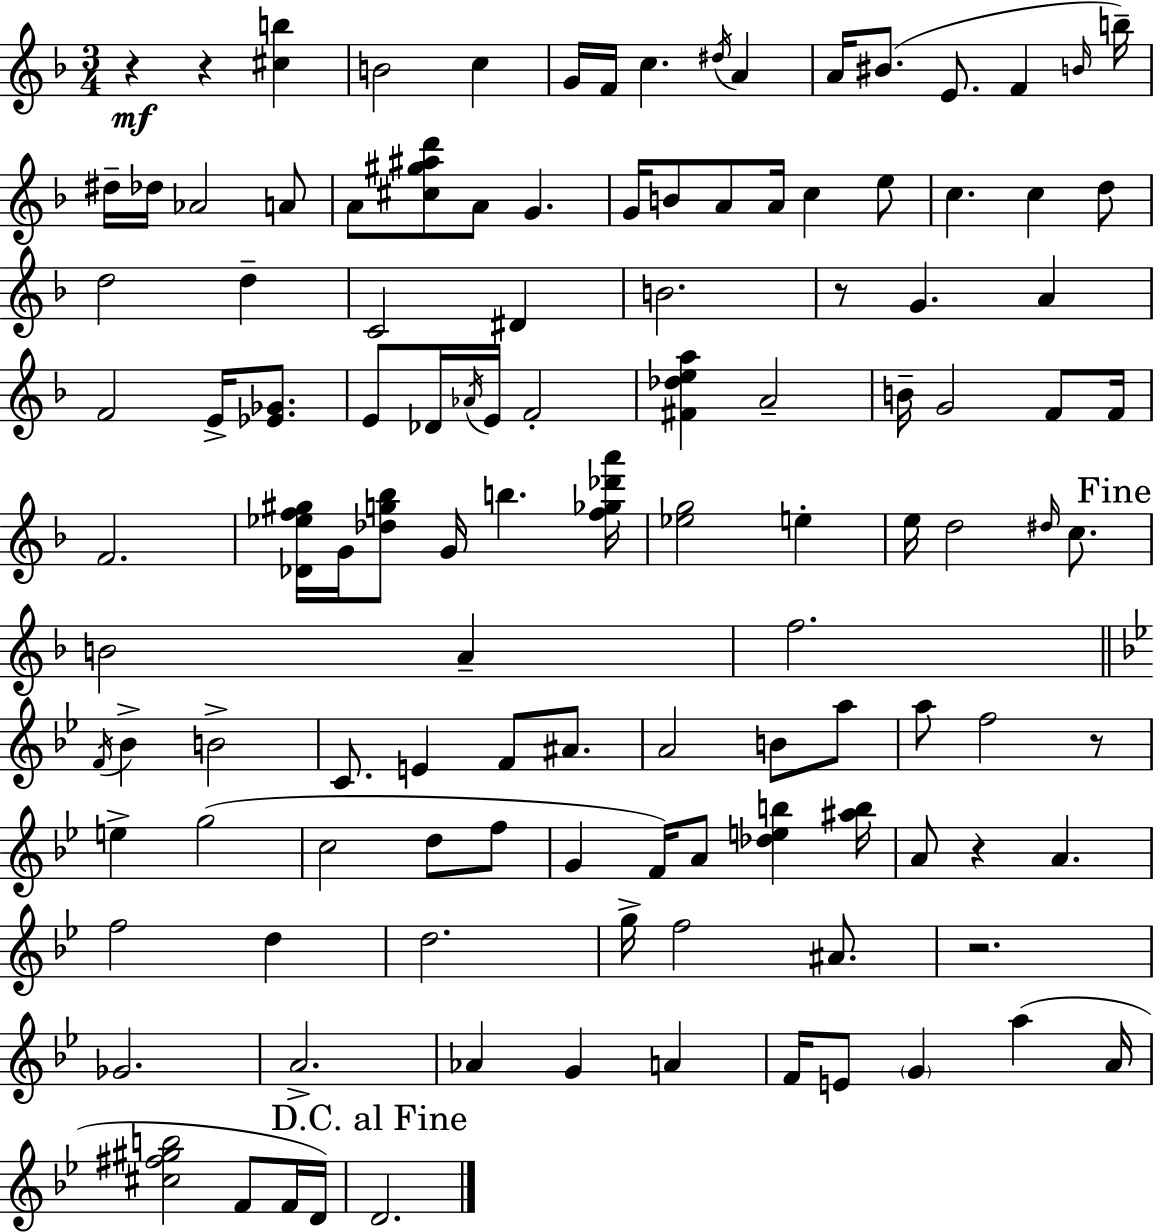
{
  \clef treble
  \numericTimeSignature
  \time 3/4
  \key d \minor
  r4\mf r4 <cis'' b''>4 | b'2 c''4 | g'16 f'16 c''4. \acciaccatura { dis''16 } a'4 | a'16 bis'8.( e'8. f'4 \grace { b'16 } b''16--) | \break dis''16-- des''16 aes'2 a'8 | a'8 <cis'' gis'' ais'' d'''>8 a'8 g'4. | g'16 b'8 a'8 a'16 c''4 e''8 | c''4. c''4 d''8 | \break d''2 d''4-- | c'2 dis'4 | b'2. | r8 g'4. a'4 | \break f'2 e'16-> <ees' ges'>8. | e'8 des'16 \acciaccatura { aes'16 } e'16 f'2-. | <fis' des'' e'' a''>4 a'2-- | b'16-- g'2 f'8 f'16 | \break f'2. | <des' ees'' f'' gis''>16 g'16 <des'' g'' bes''>8 g'16 b''4. <f'' ges'' des''' a'''>16 | <ees'' g''>2 e''4-. | e''16 d''2 \grace { dis''16 } c''8. | \break \once \override Score.RehearsalMark.break-visibility = #begin-of-line-invisible \once \override Score.RehearsalMark.self-alignment-X = #RIGHT \mark "Fine" b'2 a'4-- | f''2. | \bar "||" \break \key bes \major \acciaccatura { f'16 } bes'4-> b'2-> | c'8. e'4 f'8 ais'8. | a'2 b'8 a''8 | a''8 f''2 r8 | \break e''4-> g''2( | c''2 d''8 f''8 | g'4 f'16) a'8 <des'' e'' b''>4 <ais'' b''>16 | a'8 r4 a'4. | \break f''2 d''4 | d''2. | g''16-> f''2 ais'8. | r2. | \break ges'2. | a'2.-> | aes'4 g'4 a'4 | f'16 e'8 \parenthesize g'4 a''4( a'16 | \break <cis'' fis'' gis'' b''>2 f'8 f'16 d'16) | d'2. | \once \override Score.RehearsalMark.break-visibility = #begin-of-line-invisible \once \override Score.RehearsalMark.self-alignment-X = #RIGHT \mark "D.C. al Fine" \bar "|."
}